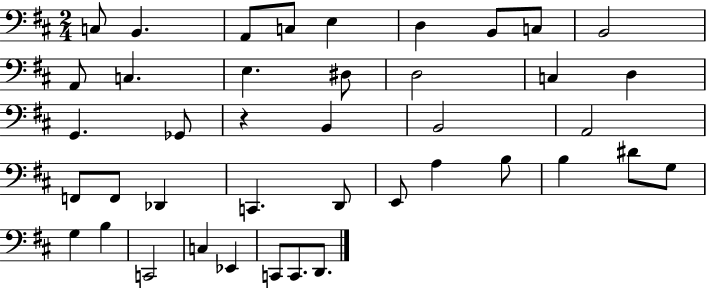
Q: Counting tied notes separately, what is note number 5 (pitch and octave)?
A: E3